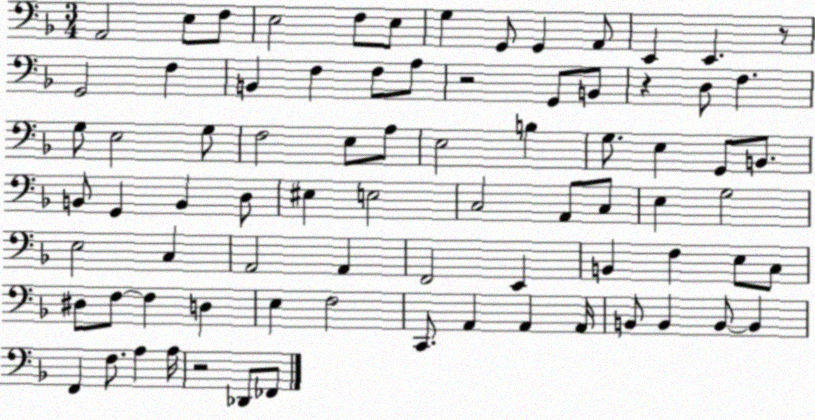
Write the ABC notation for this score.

X:1
T:
M:3/4
L:1/8
K:F clef=bass
A,,4 E, F, | E,4 F, E, | G,2 G,, G,,2 A,, | E,,2 E,,3 z |
G,,4 F,2 | =B,,2 F,2 F, A, | z4 G,, =B,, | z2 D, F,3 |
G, E,4 G, | F,4 E, A, | E,4 =B,2 | G,3/2 E,2 G,, =B,,3/2 |
=B,, G,,2 =B,,2 D, | ^E,2 =E,4 | C,4 A,, C, | E,2 G,4 |
E,4 C,2 | A,,4 A,,2 | F,,4 E,,2 | =B,,2 F,2 E, C, |
^D, F,- F,2 =D,2 | E,2 F,4 | C,,3/2 A,,2 A,,2 A,,/2 | =B,, =B,,2 =B,,- =B,,2 |
F,,2 F,3/2 A,2 A,/2 | z4 _D,, _F,, |]